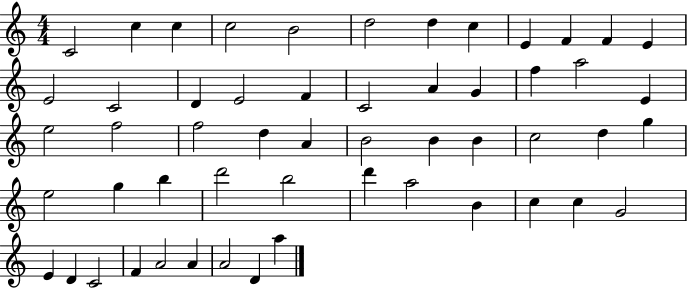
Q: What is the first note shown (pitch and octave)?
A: C4